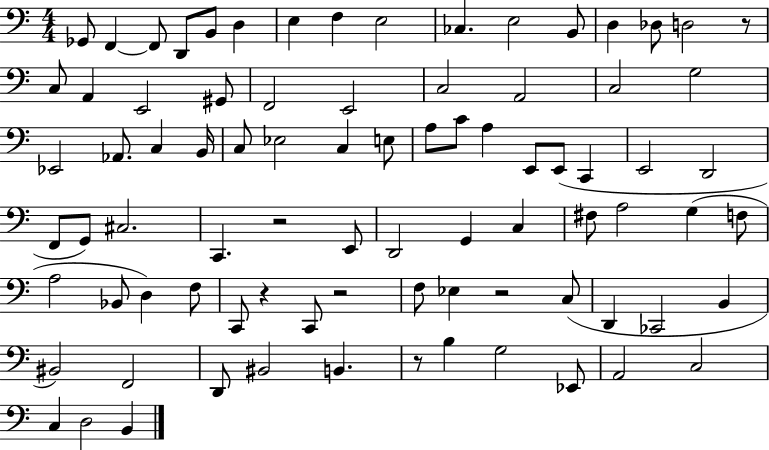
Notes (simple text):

Gb2/e F2/q F2/e D2/e B2/e D3/q E3/q F3/q E3/h Cb3/q. E3/h B2/e D3/q Db3/e D3/h R/e C3/e A2/q E2/h G#2/e F2/h E2/h C3/h A2/h C3/h G3/h Eb2/h Ab2/e. C3/q B2/s C3/e Eb3/h C3/q E3/e A3/e C4/e A3/q E2/e E2/e C2/q E2/h D2/h F2/e G2/e C#3/h. C2/q. R/h E2/e D2/h G2/q C3/q F#3/e A3/h G3/q F3/e A3/h Bb2/e D3/q F3/e C2/e R/q C2/e R/h F3/e Eb3/q R/h C3/e D2/q Cb2/h B2/q B#2/h F2/h D2/e B#2/h B2/q. R/e B3/q G3/h Eb2/e A2/h C3/h C3/q D3/h B2/q